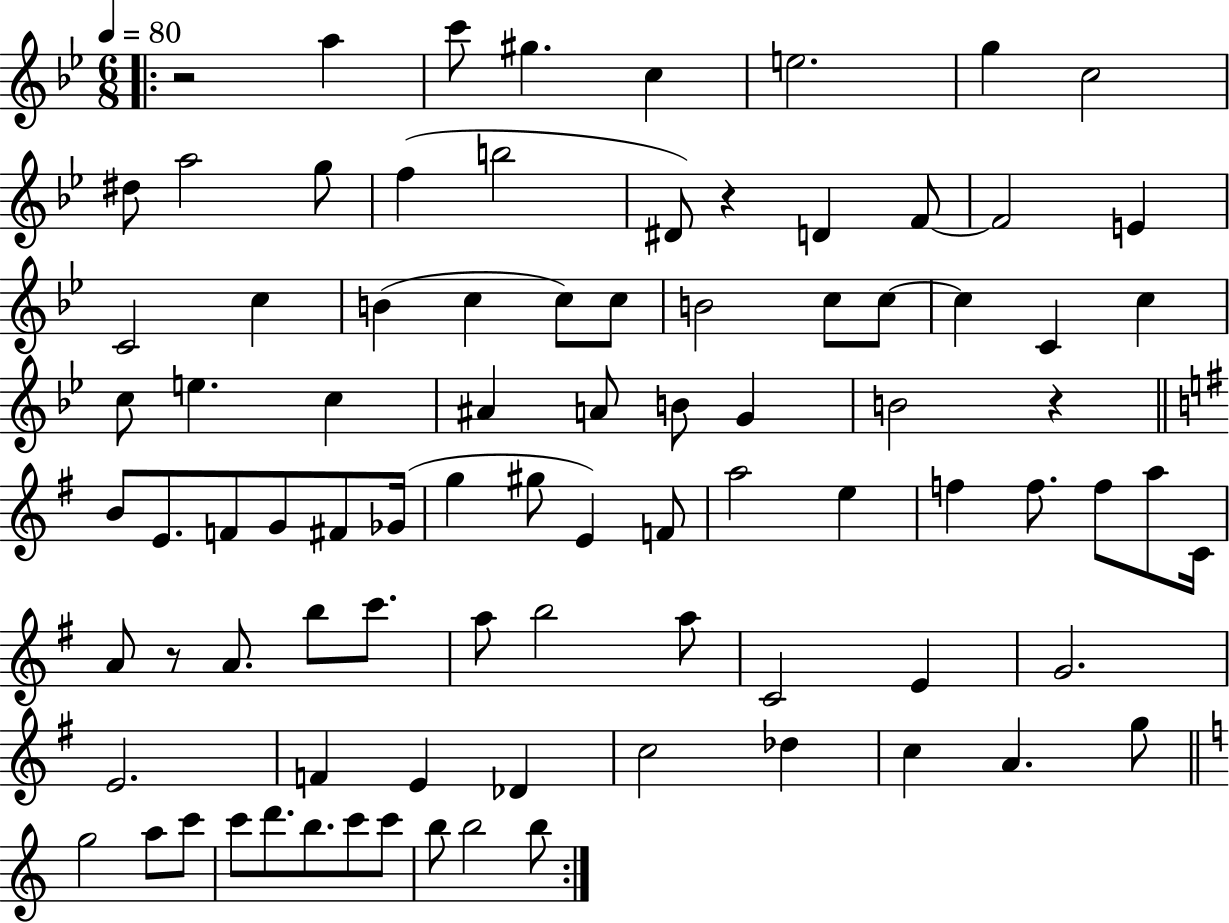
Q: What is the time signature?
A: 6/8